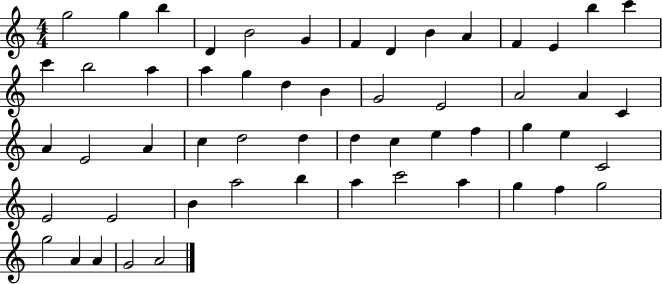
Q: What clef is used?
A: treble